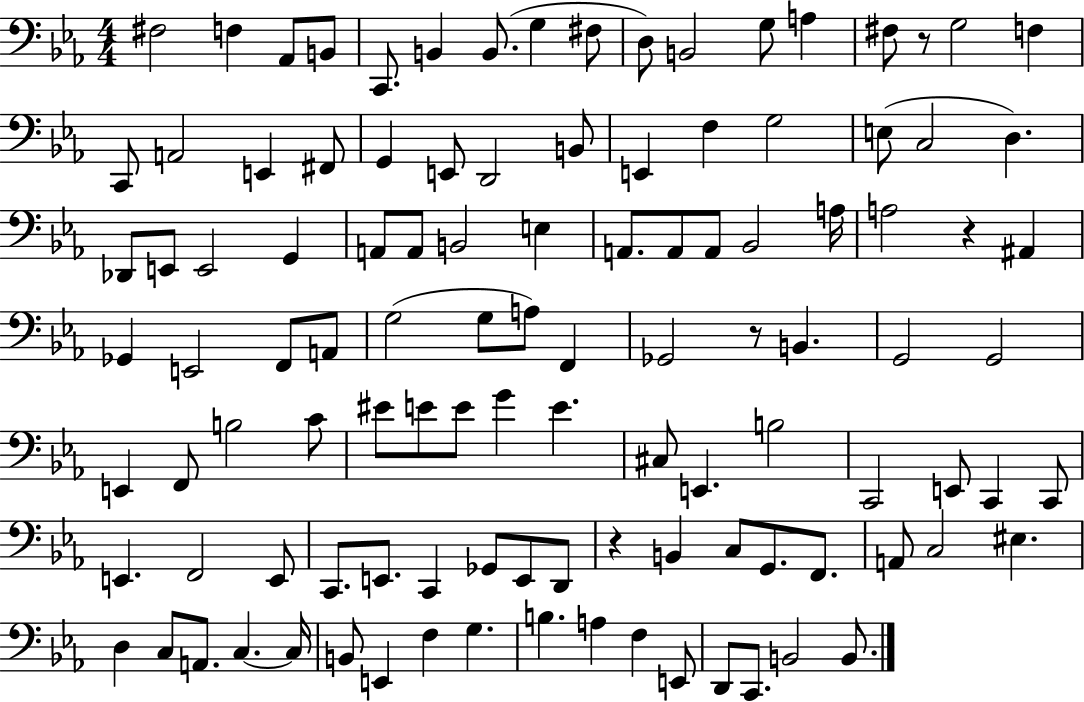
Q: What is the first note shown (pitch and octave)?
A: F#3